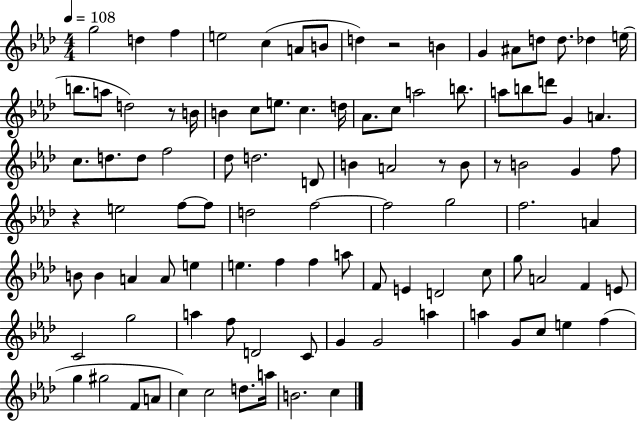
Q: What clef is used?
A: treble